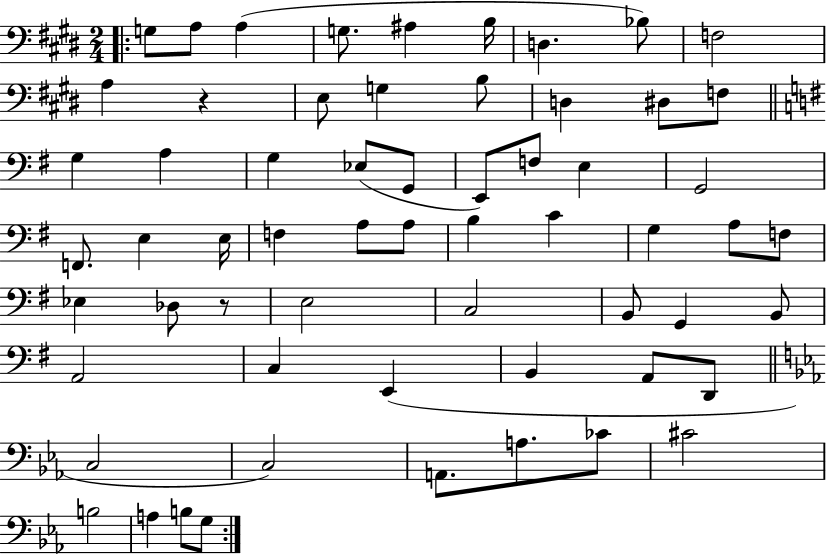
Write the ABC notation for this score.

X:1
T:
M:2/4
L:1/8
K:E clef=bass
|: =G, A, (A,2 | =G,3/2 ^A,2 B,/2 | =D,3 _B,) | =F,4 |
A,2 z2 | E, =G,2 B, | =D,2 ^D, =F, ||
K:G clef=bass
G,2 A,2 | G,2 (_E, G,, | E,,) =F, E,2 | G,,4 |
=F,,3/2 E,2 E,/2 | =F,2 A, A, | B,2 C2 | G,2 A, =F, |
_E,2 _D, z | E,4 | C,4 | B,, G,,2 B,, |
A,,4 | C,2 (E,,2 | B,,2 A,, D,, ||
K:Eb clef=bass
C,4 | C,4) | =A,,3/2 =A,3/2 _C | ^C4 |
=B,4 | =A,2 =B, G, :|